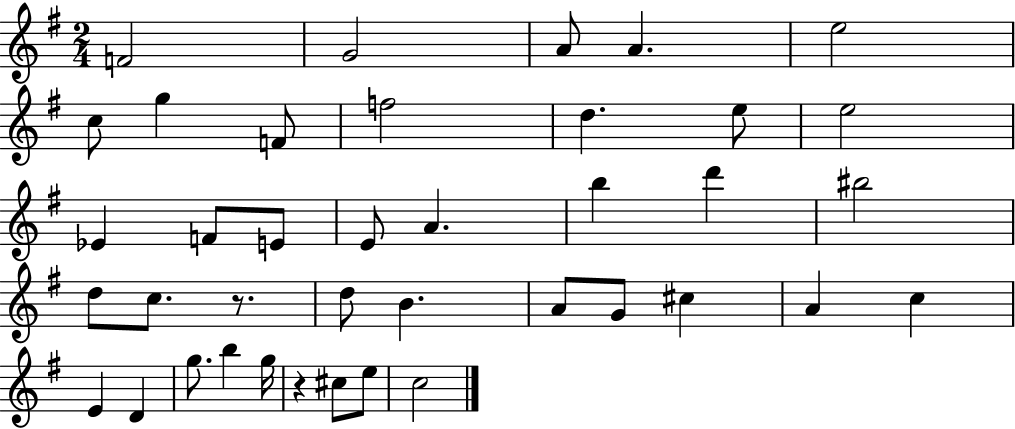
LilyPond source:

{
  \clef treble
  \numericTimeSignature
  \time 2/4
  \key g \major
  f'2 | g'2 | a'8 a'4. | e''2 | \break c''8 g''4 f'8 | f''2 | d''4. e''8 | e''2 | \break ees'4 f'8 e'8 | e'8 a'4. | b''4 d'''4 | bis''2 | \break d''8 c''8. r8. | d''8 b'4. | a'8 g'8 cis''4 | a'4 c''4 | \break e'4 d'4 | g''8. b''4 g''16 | r4 cis''8 e''8 | c''2 | \break \bar "|."
}